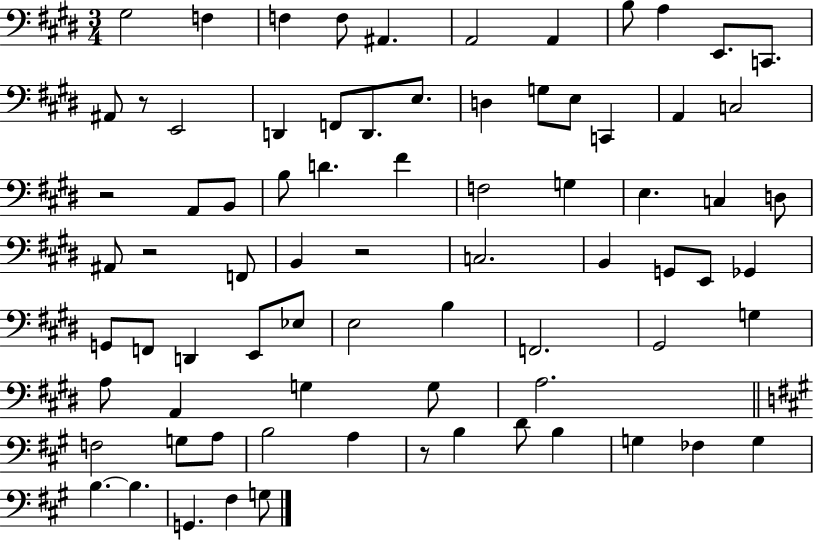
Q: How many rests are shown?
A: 5